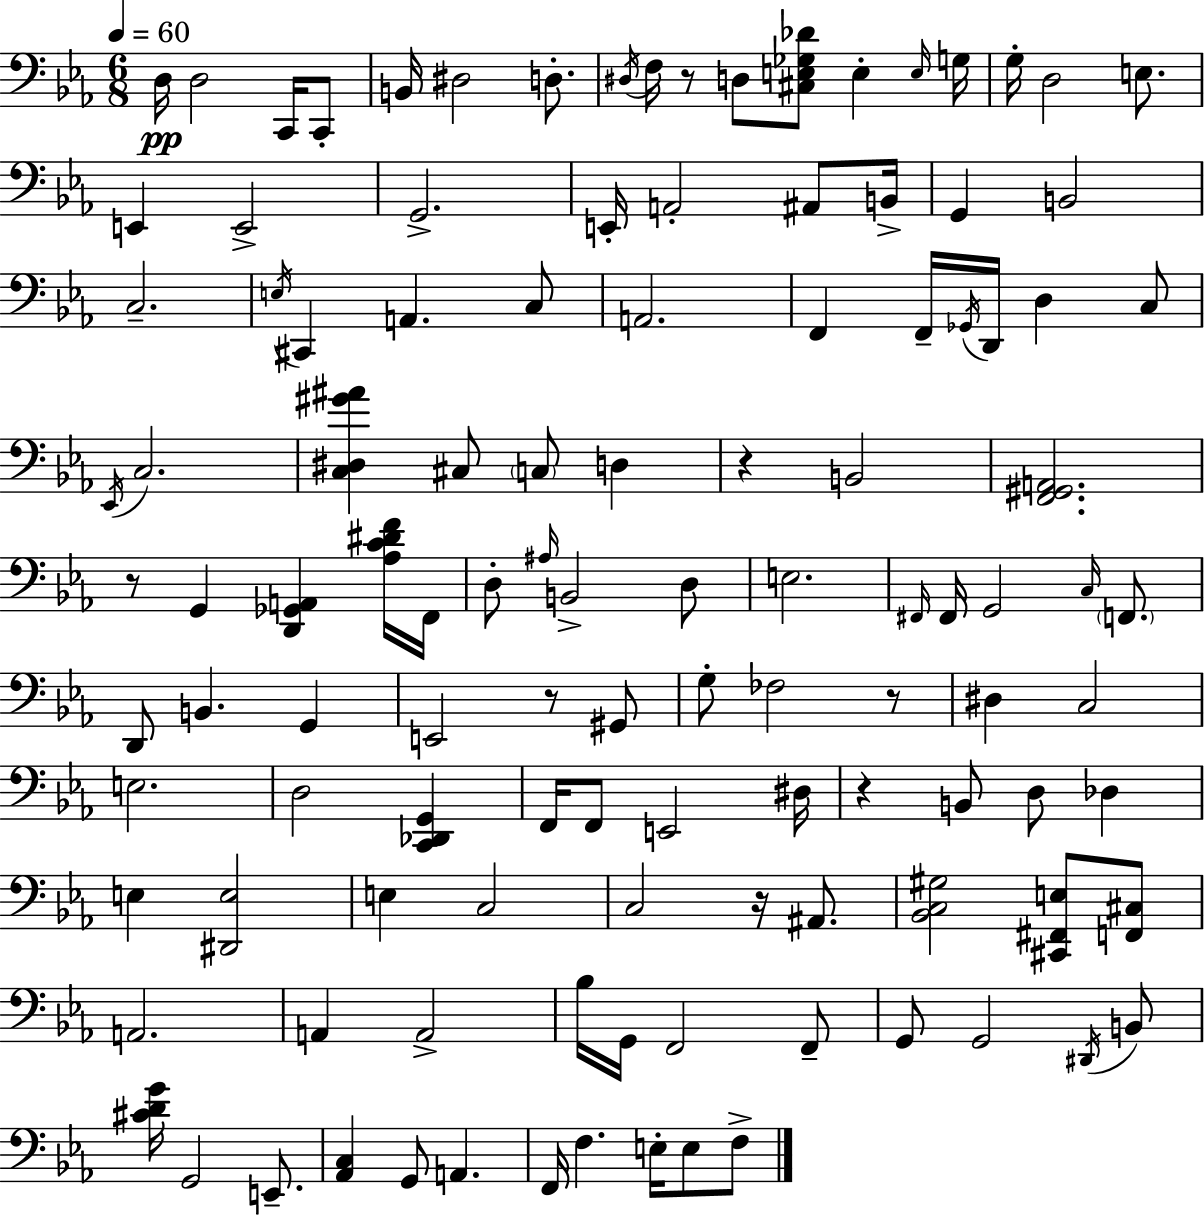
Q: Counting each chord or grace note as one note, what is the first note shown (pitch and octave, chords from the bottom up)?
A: D3